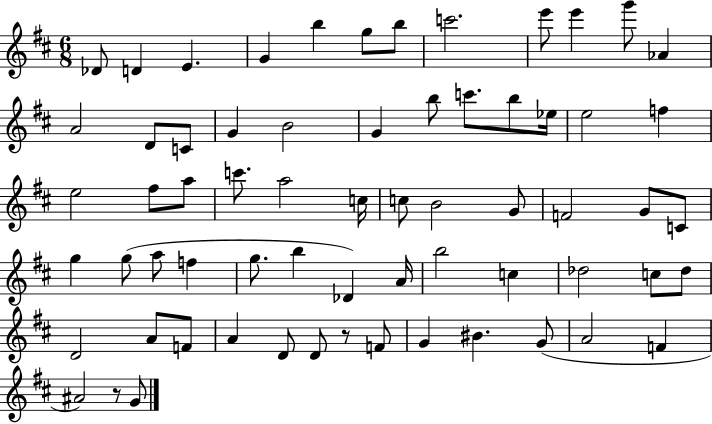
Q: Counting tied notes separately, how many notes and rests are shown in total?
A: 65